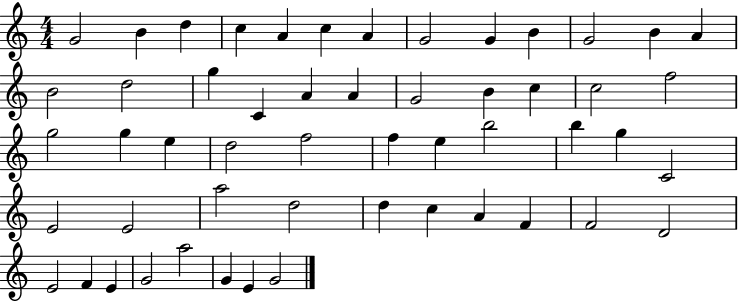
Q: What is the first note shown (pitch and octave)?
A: G4